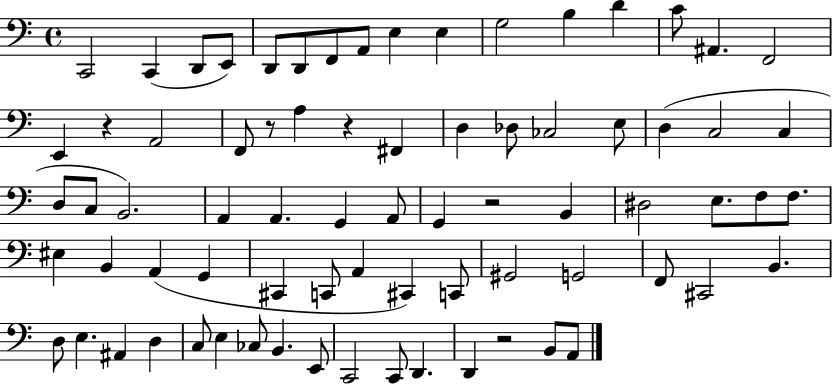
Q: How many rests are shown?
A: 5